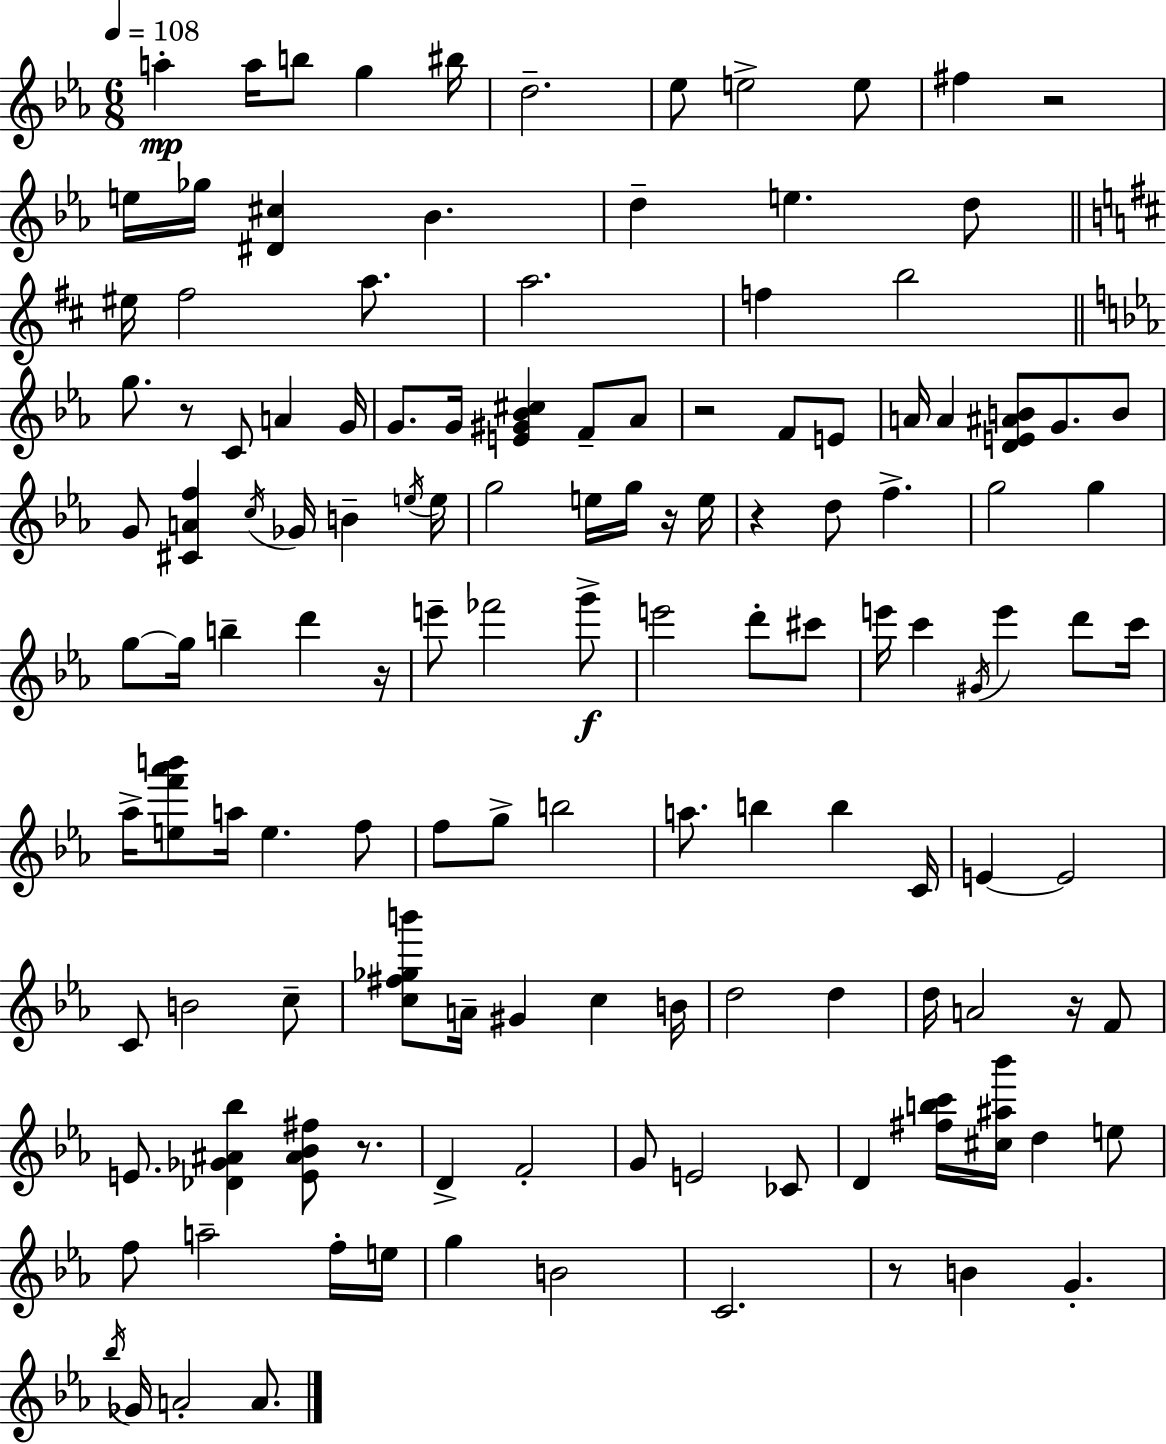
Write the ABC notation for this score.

X:1
T:
M:6/8
L:1/8
Q:1/4=108
K:Eb
!mp!.=a2 =a/2 =b g2 ^b/2 | !tenuto!d6 | e !accent!=e4 =e | ^f2 z4 |
=e/2 _g/2 [^D^c]2 B3 | !tenuto!d2 =e3 d ||
K:Bm
^e/2 f4 a3/2 | a6 | =f2 b4 ||
K:Cm
g3/2 z C =A2 G/2 | G3/2 G/2 [=E^GB^c]2 !tenuto!F A | z4 F =E | =A/2 =A2 [D=E^A=B] G3/2 =B |
G [^C=Af]2 {/=c/2} _G/2 !tenuto!=B2 {/=e/2} =e/2 | g4 =e/2 g/2 z/2 =e/2 | z2 d !accent!f3 | g4 g2 |
g- g/2 !tenuto!=b2 d'2 z/2 | !tenuto!=e' _f'4 !f!!accent!g' | =e'4 .d' ^c' | =e'/2 c'2 {/^G/2} =e'2 d' c'/2 |
!accent!a/2 [=ef'a'=b'] =a/2 =e3 f | f !accent!g =b4 | =a3/2 =b2 =b2 C/2 | =E2- =E4 |
C =B4 !tenuto!c | [c^f_g=b'] !tenuto!=A/2 ^G2 c2 =B/2 | d4 d2 | d/2 =A4 z/2 F |
=E3/2 [_D_G^Ab]2 [=E^AB^f] z3/2 | !accent!D2 .F4 | G =E4 _C | D2 [^f=bc']/2 [^c^a_b']/2 d2 =e |
f !tenuto!=a4 .f/2 =e/2 | g2 =B4 | C6 | z =B2 .G3 |
{/b/2} _G/2 .=A4 =A3/2 |]